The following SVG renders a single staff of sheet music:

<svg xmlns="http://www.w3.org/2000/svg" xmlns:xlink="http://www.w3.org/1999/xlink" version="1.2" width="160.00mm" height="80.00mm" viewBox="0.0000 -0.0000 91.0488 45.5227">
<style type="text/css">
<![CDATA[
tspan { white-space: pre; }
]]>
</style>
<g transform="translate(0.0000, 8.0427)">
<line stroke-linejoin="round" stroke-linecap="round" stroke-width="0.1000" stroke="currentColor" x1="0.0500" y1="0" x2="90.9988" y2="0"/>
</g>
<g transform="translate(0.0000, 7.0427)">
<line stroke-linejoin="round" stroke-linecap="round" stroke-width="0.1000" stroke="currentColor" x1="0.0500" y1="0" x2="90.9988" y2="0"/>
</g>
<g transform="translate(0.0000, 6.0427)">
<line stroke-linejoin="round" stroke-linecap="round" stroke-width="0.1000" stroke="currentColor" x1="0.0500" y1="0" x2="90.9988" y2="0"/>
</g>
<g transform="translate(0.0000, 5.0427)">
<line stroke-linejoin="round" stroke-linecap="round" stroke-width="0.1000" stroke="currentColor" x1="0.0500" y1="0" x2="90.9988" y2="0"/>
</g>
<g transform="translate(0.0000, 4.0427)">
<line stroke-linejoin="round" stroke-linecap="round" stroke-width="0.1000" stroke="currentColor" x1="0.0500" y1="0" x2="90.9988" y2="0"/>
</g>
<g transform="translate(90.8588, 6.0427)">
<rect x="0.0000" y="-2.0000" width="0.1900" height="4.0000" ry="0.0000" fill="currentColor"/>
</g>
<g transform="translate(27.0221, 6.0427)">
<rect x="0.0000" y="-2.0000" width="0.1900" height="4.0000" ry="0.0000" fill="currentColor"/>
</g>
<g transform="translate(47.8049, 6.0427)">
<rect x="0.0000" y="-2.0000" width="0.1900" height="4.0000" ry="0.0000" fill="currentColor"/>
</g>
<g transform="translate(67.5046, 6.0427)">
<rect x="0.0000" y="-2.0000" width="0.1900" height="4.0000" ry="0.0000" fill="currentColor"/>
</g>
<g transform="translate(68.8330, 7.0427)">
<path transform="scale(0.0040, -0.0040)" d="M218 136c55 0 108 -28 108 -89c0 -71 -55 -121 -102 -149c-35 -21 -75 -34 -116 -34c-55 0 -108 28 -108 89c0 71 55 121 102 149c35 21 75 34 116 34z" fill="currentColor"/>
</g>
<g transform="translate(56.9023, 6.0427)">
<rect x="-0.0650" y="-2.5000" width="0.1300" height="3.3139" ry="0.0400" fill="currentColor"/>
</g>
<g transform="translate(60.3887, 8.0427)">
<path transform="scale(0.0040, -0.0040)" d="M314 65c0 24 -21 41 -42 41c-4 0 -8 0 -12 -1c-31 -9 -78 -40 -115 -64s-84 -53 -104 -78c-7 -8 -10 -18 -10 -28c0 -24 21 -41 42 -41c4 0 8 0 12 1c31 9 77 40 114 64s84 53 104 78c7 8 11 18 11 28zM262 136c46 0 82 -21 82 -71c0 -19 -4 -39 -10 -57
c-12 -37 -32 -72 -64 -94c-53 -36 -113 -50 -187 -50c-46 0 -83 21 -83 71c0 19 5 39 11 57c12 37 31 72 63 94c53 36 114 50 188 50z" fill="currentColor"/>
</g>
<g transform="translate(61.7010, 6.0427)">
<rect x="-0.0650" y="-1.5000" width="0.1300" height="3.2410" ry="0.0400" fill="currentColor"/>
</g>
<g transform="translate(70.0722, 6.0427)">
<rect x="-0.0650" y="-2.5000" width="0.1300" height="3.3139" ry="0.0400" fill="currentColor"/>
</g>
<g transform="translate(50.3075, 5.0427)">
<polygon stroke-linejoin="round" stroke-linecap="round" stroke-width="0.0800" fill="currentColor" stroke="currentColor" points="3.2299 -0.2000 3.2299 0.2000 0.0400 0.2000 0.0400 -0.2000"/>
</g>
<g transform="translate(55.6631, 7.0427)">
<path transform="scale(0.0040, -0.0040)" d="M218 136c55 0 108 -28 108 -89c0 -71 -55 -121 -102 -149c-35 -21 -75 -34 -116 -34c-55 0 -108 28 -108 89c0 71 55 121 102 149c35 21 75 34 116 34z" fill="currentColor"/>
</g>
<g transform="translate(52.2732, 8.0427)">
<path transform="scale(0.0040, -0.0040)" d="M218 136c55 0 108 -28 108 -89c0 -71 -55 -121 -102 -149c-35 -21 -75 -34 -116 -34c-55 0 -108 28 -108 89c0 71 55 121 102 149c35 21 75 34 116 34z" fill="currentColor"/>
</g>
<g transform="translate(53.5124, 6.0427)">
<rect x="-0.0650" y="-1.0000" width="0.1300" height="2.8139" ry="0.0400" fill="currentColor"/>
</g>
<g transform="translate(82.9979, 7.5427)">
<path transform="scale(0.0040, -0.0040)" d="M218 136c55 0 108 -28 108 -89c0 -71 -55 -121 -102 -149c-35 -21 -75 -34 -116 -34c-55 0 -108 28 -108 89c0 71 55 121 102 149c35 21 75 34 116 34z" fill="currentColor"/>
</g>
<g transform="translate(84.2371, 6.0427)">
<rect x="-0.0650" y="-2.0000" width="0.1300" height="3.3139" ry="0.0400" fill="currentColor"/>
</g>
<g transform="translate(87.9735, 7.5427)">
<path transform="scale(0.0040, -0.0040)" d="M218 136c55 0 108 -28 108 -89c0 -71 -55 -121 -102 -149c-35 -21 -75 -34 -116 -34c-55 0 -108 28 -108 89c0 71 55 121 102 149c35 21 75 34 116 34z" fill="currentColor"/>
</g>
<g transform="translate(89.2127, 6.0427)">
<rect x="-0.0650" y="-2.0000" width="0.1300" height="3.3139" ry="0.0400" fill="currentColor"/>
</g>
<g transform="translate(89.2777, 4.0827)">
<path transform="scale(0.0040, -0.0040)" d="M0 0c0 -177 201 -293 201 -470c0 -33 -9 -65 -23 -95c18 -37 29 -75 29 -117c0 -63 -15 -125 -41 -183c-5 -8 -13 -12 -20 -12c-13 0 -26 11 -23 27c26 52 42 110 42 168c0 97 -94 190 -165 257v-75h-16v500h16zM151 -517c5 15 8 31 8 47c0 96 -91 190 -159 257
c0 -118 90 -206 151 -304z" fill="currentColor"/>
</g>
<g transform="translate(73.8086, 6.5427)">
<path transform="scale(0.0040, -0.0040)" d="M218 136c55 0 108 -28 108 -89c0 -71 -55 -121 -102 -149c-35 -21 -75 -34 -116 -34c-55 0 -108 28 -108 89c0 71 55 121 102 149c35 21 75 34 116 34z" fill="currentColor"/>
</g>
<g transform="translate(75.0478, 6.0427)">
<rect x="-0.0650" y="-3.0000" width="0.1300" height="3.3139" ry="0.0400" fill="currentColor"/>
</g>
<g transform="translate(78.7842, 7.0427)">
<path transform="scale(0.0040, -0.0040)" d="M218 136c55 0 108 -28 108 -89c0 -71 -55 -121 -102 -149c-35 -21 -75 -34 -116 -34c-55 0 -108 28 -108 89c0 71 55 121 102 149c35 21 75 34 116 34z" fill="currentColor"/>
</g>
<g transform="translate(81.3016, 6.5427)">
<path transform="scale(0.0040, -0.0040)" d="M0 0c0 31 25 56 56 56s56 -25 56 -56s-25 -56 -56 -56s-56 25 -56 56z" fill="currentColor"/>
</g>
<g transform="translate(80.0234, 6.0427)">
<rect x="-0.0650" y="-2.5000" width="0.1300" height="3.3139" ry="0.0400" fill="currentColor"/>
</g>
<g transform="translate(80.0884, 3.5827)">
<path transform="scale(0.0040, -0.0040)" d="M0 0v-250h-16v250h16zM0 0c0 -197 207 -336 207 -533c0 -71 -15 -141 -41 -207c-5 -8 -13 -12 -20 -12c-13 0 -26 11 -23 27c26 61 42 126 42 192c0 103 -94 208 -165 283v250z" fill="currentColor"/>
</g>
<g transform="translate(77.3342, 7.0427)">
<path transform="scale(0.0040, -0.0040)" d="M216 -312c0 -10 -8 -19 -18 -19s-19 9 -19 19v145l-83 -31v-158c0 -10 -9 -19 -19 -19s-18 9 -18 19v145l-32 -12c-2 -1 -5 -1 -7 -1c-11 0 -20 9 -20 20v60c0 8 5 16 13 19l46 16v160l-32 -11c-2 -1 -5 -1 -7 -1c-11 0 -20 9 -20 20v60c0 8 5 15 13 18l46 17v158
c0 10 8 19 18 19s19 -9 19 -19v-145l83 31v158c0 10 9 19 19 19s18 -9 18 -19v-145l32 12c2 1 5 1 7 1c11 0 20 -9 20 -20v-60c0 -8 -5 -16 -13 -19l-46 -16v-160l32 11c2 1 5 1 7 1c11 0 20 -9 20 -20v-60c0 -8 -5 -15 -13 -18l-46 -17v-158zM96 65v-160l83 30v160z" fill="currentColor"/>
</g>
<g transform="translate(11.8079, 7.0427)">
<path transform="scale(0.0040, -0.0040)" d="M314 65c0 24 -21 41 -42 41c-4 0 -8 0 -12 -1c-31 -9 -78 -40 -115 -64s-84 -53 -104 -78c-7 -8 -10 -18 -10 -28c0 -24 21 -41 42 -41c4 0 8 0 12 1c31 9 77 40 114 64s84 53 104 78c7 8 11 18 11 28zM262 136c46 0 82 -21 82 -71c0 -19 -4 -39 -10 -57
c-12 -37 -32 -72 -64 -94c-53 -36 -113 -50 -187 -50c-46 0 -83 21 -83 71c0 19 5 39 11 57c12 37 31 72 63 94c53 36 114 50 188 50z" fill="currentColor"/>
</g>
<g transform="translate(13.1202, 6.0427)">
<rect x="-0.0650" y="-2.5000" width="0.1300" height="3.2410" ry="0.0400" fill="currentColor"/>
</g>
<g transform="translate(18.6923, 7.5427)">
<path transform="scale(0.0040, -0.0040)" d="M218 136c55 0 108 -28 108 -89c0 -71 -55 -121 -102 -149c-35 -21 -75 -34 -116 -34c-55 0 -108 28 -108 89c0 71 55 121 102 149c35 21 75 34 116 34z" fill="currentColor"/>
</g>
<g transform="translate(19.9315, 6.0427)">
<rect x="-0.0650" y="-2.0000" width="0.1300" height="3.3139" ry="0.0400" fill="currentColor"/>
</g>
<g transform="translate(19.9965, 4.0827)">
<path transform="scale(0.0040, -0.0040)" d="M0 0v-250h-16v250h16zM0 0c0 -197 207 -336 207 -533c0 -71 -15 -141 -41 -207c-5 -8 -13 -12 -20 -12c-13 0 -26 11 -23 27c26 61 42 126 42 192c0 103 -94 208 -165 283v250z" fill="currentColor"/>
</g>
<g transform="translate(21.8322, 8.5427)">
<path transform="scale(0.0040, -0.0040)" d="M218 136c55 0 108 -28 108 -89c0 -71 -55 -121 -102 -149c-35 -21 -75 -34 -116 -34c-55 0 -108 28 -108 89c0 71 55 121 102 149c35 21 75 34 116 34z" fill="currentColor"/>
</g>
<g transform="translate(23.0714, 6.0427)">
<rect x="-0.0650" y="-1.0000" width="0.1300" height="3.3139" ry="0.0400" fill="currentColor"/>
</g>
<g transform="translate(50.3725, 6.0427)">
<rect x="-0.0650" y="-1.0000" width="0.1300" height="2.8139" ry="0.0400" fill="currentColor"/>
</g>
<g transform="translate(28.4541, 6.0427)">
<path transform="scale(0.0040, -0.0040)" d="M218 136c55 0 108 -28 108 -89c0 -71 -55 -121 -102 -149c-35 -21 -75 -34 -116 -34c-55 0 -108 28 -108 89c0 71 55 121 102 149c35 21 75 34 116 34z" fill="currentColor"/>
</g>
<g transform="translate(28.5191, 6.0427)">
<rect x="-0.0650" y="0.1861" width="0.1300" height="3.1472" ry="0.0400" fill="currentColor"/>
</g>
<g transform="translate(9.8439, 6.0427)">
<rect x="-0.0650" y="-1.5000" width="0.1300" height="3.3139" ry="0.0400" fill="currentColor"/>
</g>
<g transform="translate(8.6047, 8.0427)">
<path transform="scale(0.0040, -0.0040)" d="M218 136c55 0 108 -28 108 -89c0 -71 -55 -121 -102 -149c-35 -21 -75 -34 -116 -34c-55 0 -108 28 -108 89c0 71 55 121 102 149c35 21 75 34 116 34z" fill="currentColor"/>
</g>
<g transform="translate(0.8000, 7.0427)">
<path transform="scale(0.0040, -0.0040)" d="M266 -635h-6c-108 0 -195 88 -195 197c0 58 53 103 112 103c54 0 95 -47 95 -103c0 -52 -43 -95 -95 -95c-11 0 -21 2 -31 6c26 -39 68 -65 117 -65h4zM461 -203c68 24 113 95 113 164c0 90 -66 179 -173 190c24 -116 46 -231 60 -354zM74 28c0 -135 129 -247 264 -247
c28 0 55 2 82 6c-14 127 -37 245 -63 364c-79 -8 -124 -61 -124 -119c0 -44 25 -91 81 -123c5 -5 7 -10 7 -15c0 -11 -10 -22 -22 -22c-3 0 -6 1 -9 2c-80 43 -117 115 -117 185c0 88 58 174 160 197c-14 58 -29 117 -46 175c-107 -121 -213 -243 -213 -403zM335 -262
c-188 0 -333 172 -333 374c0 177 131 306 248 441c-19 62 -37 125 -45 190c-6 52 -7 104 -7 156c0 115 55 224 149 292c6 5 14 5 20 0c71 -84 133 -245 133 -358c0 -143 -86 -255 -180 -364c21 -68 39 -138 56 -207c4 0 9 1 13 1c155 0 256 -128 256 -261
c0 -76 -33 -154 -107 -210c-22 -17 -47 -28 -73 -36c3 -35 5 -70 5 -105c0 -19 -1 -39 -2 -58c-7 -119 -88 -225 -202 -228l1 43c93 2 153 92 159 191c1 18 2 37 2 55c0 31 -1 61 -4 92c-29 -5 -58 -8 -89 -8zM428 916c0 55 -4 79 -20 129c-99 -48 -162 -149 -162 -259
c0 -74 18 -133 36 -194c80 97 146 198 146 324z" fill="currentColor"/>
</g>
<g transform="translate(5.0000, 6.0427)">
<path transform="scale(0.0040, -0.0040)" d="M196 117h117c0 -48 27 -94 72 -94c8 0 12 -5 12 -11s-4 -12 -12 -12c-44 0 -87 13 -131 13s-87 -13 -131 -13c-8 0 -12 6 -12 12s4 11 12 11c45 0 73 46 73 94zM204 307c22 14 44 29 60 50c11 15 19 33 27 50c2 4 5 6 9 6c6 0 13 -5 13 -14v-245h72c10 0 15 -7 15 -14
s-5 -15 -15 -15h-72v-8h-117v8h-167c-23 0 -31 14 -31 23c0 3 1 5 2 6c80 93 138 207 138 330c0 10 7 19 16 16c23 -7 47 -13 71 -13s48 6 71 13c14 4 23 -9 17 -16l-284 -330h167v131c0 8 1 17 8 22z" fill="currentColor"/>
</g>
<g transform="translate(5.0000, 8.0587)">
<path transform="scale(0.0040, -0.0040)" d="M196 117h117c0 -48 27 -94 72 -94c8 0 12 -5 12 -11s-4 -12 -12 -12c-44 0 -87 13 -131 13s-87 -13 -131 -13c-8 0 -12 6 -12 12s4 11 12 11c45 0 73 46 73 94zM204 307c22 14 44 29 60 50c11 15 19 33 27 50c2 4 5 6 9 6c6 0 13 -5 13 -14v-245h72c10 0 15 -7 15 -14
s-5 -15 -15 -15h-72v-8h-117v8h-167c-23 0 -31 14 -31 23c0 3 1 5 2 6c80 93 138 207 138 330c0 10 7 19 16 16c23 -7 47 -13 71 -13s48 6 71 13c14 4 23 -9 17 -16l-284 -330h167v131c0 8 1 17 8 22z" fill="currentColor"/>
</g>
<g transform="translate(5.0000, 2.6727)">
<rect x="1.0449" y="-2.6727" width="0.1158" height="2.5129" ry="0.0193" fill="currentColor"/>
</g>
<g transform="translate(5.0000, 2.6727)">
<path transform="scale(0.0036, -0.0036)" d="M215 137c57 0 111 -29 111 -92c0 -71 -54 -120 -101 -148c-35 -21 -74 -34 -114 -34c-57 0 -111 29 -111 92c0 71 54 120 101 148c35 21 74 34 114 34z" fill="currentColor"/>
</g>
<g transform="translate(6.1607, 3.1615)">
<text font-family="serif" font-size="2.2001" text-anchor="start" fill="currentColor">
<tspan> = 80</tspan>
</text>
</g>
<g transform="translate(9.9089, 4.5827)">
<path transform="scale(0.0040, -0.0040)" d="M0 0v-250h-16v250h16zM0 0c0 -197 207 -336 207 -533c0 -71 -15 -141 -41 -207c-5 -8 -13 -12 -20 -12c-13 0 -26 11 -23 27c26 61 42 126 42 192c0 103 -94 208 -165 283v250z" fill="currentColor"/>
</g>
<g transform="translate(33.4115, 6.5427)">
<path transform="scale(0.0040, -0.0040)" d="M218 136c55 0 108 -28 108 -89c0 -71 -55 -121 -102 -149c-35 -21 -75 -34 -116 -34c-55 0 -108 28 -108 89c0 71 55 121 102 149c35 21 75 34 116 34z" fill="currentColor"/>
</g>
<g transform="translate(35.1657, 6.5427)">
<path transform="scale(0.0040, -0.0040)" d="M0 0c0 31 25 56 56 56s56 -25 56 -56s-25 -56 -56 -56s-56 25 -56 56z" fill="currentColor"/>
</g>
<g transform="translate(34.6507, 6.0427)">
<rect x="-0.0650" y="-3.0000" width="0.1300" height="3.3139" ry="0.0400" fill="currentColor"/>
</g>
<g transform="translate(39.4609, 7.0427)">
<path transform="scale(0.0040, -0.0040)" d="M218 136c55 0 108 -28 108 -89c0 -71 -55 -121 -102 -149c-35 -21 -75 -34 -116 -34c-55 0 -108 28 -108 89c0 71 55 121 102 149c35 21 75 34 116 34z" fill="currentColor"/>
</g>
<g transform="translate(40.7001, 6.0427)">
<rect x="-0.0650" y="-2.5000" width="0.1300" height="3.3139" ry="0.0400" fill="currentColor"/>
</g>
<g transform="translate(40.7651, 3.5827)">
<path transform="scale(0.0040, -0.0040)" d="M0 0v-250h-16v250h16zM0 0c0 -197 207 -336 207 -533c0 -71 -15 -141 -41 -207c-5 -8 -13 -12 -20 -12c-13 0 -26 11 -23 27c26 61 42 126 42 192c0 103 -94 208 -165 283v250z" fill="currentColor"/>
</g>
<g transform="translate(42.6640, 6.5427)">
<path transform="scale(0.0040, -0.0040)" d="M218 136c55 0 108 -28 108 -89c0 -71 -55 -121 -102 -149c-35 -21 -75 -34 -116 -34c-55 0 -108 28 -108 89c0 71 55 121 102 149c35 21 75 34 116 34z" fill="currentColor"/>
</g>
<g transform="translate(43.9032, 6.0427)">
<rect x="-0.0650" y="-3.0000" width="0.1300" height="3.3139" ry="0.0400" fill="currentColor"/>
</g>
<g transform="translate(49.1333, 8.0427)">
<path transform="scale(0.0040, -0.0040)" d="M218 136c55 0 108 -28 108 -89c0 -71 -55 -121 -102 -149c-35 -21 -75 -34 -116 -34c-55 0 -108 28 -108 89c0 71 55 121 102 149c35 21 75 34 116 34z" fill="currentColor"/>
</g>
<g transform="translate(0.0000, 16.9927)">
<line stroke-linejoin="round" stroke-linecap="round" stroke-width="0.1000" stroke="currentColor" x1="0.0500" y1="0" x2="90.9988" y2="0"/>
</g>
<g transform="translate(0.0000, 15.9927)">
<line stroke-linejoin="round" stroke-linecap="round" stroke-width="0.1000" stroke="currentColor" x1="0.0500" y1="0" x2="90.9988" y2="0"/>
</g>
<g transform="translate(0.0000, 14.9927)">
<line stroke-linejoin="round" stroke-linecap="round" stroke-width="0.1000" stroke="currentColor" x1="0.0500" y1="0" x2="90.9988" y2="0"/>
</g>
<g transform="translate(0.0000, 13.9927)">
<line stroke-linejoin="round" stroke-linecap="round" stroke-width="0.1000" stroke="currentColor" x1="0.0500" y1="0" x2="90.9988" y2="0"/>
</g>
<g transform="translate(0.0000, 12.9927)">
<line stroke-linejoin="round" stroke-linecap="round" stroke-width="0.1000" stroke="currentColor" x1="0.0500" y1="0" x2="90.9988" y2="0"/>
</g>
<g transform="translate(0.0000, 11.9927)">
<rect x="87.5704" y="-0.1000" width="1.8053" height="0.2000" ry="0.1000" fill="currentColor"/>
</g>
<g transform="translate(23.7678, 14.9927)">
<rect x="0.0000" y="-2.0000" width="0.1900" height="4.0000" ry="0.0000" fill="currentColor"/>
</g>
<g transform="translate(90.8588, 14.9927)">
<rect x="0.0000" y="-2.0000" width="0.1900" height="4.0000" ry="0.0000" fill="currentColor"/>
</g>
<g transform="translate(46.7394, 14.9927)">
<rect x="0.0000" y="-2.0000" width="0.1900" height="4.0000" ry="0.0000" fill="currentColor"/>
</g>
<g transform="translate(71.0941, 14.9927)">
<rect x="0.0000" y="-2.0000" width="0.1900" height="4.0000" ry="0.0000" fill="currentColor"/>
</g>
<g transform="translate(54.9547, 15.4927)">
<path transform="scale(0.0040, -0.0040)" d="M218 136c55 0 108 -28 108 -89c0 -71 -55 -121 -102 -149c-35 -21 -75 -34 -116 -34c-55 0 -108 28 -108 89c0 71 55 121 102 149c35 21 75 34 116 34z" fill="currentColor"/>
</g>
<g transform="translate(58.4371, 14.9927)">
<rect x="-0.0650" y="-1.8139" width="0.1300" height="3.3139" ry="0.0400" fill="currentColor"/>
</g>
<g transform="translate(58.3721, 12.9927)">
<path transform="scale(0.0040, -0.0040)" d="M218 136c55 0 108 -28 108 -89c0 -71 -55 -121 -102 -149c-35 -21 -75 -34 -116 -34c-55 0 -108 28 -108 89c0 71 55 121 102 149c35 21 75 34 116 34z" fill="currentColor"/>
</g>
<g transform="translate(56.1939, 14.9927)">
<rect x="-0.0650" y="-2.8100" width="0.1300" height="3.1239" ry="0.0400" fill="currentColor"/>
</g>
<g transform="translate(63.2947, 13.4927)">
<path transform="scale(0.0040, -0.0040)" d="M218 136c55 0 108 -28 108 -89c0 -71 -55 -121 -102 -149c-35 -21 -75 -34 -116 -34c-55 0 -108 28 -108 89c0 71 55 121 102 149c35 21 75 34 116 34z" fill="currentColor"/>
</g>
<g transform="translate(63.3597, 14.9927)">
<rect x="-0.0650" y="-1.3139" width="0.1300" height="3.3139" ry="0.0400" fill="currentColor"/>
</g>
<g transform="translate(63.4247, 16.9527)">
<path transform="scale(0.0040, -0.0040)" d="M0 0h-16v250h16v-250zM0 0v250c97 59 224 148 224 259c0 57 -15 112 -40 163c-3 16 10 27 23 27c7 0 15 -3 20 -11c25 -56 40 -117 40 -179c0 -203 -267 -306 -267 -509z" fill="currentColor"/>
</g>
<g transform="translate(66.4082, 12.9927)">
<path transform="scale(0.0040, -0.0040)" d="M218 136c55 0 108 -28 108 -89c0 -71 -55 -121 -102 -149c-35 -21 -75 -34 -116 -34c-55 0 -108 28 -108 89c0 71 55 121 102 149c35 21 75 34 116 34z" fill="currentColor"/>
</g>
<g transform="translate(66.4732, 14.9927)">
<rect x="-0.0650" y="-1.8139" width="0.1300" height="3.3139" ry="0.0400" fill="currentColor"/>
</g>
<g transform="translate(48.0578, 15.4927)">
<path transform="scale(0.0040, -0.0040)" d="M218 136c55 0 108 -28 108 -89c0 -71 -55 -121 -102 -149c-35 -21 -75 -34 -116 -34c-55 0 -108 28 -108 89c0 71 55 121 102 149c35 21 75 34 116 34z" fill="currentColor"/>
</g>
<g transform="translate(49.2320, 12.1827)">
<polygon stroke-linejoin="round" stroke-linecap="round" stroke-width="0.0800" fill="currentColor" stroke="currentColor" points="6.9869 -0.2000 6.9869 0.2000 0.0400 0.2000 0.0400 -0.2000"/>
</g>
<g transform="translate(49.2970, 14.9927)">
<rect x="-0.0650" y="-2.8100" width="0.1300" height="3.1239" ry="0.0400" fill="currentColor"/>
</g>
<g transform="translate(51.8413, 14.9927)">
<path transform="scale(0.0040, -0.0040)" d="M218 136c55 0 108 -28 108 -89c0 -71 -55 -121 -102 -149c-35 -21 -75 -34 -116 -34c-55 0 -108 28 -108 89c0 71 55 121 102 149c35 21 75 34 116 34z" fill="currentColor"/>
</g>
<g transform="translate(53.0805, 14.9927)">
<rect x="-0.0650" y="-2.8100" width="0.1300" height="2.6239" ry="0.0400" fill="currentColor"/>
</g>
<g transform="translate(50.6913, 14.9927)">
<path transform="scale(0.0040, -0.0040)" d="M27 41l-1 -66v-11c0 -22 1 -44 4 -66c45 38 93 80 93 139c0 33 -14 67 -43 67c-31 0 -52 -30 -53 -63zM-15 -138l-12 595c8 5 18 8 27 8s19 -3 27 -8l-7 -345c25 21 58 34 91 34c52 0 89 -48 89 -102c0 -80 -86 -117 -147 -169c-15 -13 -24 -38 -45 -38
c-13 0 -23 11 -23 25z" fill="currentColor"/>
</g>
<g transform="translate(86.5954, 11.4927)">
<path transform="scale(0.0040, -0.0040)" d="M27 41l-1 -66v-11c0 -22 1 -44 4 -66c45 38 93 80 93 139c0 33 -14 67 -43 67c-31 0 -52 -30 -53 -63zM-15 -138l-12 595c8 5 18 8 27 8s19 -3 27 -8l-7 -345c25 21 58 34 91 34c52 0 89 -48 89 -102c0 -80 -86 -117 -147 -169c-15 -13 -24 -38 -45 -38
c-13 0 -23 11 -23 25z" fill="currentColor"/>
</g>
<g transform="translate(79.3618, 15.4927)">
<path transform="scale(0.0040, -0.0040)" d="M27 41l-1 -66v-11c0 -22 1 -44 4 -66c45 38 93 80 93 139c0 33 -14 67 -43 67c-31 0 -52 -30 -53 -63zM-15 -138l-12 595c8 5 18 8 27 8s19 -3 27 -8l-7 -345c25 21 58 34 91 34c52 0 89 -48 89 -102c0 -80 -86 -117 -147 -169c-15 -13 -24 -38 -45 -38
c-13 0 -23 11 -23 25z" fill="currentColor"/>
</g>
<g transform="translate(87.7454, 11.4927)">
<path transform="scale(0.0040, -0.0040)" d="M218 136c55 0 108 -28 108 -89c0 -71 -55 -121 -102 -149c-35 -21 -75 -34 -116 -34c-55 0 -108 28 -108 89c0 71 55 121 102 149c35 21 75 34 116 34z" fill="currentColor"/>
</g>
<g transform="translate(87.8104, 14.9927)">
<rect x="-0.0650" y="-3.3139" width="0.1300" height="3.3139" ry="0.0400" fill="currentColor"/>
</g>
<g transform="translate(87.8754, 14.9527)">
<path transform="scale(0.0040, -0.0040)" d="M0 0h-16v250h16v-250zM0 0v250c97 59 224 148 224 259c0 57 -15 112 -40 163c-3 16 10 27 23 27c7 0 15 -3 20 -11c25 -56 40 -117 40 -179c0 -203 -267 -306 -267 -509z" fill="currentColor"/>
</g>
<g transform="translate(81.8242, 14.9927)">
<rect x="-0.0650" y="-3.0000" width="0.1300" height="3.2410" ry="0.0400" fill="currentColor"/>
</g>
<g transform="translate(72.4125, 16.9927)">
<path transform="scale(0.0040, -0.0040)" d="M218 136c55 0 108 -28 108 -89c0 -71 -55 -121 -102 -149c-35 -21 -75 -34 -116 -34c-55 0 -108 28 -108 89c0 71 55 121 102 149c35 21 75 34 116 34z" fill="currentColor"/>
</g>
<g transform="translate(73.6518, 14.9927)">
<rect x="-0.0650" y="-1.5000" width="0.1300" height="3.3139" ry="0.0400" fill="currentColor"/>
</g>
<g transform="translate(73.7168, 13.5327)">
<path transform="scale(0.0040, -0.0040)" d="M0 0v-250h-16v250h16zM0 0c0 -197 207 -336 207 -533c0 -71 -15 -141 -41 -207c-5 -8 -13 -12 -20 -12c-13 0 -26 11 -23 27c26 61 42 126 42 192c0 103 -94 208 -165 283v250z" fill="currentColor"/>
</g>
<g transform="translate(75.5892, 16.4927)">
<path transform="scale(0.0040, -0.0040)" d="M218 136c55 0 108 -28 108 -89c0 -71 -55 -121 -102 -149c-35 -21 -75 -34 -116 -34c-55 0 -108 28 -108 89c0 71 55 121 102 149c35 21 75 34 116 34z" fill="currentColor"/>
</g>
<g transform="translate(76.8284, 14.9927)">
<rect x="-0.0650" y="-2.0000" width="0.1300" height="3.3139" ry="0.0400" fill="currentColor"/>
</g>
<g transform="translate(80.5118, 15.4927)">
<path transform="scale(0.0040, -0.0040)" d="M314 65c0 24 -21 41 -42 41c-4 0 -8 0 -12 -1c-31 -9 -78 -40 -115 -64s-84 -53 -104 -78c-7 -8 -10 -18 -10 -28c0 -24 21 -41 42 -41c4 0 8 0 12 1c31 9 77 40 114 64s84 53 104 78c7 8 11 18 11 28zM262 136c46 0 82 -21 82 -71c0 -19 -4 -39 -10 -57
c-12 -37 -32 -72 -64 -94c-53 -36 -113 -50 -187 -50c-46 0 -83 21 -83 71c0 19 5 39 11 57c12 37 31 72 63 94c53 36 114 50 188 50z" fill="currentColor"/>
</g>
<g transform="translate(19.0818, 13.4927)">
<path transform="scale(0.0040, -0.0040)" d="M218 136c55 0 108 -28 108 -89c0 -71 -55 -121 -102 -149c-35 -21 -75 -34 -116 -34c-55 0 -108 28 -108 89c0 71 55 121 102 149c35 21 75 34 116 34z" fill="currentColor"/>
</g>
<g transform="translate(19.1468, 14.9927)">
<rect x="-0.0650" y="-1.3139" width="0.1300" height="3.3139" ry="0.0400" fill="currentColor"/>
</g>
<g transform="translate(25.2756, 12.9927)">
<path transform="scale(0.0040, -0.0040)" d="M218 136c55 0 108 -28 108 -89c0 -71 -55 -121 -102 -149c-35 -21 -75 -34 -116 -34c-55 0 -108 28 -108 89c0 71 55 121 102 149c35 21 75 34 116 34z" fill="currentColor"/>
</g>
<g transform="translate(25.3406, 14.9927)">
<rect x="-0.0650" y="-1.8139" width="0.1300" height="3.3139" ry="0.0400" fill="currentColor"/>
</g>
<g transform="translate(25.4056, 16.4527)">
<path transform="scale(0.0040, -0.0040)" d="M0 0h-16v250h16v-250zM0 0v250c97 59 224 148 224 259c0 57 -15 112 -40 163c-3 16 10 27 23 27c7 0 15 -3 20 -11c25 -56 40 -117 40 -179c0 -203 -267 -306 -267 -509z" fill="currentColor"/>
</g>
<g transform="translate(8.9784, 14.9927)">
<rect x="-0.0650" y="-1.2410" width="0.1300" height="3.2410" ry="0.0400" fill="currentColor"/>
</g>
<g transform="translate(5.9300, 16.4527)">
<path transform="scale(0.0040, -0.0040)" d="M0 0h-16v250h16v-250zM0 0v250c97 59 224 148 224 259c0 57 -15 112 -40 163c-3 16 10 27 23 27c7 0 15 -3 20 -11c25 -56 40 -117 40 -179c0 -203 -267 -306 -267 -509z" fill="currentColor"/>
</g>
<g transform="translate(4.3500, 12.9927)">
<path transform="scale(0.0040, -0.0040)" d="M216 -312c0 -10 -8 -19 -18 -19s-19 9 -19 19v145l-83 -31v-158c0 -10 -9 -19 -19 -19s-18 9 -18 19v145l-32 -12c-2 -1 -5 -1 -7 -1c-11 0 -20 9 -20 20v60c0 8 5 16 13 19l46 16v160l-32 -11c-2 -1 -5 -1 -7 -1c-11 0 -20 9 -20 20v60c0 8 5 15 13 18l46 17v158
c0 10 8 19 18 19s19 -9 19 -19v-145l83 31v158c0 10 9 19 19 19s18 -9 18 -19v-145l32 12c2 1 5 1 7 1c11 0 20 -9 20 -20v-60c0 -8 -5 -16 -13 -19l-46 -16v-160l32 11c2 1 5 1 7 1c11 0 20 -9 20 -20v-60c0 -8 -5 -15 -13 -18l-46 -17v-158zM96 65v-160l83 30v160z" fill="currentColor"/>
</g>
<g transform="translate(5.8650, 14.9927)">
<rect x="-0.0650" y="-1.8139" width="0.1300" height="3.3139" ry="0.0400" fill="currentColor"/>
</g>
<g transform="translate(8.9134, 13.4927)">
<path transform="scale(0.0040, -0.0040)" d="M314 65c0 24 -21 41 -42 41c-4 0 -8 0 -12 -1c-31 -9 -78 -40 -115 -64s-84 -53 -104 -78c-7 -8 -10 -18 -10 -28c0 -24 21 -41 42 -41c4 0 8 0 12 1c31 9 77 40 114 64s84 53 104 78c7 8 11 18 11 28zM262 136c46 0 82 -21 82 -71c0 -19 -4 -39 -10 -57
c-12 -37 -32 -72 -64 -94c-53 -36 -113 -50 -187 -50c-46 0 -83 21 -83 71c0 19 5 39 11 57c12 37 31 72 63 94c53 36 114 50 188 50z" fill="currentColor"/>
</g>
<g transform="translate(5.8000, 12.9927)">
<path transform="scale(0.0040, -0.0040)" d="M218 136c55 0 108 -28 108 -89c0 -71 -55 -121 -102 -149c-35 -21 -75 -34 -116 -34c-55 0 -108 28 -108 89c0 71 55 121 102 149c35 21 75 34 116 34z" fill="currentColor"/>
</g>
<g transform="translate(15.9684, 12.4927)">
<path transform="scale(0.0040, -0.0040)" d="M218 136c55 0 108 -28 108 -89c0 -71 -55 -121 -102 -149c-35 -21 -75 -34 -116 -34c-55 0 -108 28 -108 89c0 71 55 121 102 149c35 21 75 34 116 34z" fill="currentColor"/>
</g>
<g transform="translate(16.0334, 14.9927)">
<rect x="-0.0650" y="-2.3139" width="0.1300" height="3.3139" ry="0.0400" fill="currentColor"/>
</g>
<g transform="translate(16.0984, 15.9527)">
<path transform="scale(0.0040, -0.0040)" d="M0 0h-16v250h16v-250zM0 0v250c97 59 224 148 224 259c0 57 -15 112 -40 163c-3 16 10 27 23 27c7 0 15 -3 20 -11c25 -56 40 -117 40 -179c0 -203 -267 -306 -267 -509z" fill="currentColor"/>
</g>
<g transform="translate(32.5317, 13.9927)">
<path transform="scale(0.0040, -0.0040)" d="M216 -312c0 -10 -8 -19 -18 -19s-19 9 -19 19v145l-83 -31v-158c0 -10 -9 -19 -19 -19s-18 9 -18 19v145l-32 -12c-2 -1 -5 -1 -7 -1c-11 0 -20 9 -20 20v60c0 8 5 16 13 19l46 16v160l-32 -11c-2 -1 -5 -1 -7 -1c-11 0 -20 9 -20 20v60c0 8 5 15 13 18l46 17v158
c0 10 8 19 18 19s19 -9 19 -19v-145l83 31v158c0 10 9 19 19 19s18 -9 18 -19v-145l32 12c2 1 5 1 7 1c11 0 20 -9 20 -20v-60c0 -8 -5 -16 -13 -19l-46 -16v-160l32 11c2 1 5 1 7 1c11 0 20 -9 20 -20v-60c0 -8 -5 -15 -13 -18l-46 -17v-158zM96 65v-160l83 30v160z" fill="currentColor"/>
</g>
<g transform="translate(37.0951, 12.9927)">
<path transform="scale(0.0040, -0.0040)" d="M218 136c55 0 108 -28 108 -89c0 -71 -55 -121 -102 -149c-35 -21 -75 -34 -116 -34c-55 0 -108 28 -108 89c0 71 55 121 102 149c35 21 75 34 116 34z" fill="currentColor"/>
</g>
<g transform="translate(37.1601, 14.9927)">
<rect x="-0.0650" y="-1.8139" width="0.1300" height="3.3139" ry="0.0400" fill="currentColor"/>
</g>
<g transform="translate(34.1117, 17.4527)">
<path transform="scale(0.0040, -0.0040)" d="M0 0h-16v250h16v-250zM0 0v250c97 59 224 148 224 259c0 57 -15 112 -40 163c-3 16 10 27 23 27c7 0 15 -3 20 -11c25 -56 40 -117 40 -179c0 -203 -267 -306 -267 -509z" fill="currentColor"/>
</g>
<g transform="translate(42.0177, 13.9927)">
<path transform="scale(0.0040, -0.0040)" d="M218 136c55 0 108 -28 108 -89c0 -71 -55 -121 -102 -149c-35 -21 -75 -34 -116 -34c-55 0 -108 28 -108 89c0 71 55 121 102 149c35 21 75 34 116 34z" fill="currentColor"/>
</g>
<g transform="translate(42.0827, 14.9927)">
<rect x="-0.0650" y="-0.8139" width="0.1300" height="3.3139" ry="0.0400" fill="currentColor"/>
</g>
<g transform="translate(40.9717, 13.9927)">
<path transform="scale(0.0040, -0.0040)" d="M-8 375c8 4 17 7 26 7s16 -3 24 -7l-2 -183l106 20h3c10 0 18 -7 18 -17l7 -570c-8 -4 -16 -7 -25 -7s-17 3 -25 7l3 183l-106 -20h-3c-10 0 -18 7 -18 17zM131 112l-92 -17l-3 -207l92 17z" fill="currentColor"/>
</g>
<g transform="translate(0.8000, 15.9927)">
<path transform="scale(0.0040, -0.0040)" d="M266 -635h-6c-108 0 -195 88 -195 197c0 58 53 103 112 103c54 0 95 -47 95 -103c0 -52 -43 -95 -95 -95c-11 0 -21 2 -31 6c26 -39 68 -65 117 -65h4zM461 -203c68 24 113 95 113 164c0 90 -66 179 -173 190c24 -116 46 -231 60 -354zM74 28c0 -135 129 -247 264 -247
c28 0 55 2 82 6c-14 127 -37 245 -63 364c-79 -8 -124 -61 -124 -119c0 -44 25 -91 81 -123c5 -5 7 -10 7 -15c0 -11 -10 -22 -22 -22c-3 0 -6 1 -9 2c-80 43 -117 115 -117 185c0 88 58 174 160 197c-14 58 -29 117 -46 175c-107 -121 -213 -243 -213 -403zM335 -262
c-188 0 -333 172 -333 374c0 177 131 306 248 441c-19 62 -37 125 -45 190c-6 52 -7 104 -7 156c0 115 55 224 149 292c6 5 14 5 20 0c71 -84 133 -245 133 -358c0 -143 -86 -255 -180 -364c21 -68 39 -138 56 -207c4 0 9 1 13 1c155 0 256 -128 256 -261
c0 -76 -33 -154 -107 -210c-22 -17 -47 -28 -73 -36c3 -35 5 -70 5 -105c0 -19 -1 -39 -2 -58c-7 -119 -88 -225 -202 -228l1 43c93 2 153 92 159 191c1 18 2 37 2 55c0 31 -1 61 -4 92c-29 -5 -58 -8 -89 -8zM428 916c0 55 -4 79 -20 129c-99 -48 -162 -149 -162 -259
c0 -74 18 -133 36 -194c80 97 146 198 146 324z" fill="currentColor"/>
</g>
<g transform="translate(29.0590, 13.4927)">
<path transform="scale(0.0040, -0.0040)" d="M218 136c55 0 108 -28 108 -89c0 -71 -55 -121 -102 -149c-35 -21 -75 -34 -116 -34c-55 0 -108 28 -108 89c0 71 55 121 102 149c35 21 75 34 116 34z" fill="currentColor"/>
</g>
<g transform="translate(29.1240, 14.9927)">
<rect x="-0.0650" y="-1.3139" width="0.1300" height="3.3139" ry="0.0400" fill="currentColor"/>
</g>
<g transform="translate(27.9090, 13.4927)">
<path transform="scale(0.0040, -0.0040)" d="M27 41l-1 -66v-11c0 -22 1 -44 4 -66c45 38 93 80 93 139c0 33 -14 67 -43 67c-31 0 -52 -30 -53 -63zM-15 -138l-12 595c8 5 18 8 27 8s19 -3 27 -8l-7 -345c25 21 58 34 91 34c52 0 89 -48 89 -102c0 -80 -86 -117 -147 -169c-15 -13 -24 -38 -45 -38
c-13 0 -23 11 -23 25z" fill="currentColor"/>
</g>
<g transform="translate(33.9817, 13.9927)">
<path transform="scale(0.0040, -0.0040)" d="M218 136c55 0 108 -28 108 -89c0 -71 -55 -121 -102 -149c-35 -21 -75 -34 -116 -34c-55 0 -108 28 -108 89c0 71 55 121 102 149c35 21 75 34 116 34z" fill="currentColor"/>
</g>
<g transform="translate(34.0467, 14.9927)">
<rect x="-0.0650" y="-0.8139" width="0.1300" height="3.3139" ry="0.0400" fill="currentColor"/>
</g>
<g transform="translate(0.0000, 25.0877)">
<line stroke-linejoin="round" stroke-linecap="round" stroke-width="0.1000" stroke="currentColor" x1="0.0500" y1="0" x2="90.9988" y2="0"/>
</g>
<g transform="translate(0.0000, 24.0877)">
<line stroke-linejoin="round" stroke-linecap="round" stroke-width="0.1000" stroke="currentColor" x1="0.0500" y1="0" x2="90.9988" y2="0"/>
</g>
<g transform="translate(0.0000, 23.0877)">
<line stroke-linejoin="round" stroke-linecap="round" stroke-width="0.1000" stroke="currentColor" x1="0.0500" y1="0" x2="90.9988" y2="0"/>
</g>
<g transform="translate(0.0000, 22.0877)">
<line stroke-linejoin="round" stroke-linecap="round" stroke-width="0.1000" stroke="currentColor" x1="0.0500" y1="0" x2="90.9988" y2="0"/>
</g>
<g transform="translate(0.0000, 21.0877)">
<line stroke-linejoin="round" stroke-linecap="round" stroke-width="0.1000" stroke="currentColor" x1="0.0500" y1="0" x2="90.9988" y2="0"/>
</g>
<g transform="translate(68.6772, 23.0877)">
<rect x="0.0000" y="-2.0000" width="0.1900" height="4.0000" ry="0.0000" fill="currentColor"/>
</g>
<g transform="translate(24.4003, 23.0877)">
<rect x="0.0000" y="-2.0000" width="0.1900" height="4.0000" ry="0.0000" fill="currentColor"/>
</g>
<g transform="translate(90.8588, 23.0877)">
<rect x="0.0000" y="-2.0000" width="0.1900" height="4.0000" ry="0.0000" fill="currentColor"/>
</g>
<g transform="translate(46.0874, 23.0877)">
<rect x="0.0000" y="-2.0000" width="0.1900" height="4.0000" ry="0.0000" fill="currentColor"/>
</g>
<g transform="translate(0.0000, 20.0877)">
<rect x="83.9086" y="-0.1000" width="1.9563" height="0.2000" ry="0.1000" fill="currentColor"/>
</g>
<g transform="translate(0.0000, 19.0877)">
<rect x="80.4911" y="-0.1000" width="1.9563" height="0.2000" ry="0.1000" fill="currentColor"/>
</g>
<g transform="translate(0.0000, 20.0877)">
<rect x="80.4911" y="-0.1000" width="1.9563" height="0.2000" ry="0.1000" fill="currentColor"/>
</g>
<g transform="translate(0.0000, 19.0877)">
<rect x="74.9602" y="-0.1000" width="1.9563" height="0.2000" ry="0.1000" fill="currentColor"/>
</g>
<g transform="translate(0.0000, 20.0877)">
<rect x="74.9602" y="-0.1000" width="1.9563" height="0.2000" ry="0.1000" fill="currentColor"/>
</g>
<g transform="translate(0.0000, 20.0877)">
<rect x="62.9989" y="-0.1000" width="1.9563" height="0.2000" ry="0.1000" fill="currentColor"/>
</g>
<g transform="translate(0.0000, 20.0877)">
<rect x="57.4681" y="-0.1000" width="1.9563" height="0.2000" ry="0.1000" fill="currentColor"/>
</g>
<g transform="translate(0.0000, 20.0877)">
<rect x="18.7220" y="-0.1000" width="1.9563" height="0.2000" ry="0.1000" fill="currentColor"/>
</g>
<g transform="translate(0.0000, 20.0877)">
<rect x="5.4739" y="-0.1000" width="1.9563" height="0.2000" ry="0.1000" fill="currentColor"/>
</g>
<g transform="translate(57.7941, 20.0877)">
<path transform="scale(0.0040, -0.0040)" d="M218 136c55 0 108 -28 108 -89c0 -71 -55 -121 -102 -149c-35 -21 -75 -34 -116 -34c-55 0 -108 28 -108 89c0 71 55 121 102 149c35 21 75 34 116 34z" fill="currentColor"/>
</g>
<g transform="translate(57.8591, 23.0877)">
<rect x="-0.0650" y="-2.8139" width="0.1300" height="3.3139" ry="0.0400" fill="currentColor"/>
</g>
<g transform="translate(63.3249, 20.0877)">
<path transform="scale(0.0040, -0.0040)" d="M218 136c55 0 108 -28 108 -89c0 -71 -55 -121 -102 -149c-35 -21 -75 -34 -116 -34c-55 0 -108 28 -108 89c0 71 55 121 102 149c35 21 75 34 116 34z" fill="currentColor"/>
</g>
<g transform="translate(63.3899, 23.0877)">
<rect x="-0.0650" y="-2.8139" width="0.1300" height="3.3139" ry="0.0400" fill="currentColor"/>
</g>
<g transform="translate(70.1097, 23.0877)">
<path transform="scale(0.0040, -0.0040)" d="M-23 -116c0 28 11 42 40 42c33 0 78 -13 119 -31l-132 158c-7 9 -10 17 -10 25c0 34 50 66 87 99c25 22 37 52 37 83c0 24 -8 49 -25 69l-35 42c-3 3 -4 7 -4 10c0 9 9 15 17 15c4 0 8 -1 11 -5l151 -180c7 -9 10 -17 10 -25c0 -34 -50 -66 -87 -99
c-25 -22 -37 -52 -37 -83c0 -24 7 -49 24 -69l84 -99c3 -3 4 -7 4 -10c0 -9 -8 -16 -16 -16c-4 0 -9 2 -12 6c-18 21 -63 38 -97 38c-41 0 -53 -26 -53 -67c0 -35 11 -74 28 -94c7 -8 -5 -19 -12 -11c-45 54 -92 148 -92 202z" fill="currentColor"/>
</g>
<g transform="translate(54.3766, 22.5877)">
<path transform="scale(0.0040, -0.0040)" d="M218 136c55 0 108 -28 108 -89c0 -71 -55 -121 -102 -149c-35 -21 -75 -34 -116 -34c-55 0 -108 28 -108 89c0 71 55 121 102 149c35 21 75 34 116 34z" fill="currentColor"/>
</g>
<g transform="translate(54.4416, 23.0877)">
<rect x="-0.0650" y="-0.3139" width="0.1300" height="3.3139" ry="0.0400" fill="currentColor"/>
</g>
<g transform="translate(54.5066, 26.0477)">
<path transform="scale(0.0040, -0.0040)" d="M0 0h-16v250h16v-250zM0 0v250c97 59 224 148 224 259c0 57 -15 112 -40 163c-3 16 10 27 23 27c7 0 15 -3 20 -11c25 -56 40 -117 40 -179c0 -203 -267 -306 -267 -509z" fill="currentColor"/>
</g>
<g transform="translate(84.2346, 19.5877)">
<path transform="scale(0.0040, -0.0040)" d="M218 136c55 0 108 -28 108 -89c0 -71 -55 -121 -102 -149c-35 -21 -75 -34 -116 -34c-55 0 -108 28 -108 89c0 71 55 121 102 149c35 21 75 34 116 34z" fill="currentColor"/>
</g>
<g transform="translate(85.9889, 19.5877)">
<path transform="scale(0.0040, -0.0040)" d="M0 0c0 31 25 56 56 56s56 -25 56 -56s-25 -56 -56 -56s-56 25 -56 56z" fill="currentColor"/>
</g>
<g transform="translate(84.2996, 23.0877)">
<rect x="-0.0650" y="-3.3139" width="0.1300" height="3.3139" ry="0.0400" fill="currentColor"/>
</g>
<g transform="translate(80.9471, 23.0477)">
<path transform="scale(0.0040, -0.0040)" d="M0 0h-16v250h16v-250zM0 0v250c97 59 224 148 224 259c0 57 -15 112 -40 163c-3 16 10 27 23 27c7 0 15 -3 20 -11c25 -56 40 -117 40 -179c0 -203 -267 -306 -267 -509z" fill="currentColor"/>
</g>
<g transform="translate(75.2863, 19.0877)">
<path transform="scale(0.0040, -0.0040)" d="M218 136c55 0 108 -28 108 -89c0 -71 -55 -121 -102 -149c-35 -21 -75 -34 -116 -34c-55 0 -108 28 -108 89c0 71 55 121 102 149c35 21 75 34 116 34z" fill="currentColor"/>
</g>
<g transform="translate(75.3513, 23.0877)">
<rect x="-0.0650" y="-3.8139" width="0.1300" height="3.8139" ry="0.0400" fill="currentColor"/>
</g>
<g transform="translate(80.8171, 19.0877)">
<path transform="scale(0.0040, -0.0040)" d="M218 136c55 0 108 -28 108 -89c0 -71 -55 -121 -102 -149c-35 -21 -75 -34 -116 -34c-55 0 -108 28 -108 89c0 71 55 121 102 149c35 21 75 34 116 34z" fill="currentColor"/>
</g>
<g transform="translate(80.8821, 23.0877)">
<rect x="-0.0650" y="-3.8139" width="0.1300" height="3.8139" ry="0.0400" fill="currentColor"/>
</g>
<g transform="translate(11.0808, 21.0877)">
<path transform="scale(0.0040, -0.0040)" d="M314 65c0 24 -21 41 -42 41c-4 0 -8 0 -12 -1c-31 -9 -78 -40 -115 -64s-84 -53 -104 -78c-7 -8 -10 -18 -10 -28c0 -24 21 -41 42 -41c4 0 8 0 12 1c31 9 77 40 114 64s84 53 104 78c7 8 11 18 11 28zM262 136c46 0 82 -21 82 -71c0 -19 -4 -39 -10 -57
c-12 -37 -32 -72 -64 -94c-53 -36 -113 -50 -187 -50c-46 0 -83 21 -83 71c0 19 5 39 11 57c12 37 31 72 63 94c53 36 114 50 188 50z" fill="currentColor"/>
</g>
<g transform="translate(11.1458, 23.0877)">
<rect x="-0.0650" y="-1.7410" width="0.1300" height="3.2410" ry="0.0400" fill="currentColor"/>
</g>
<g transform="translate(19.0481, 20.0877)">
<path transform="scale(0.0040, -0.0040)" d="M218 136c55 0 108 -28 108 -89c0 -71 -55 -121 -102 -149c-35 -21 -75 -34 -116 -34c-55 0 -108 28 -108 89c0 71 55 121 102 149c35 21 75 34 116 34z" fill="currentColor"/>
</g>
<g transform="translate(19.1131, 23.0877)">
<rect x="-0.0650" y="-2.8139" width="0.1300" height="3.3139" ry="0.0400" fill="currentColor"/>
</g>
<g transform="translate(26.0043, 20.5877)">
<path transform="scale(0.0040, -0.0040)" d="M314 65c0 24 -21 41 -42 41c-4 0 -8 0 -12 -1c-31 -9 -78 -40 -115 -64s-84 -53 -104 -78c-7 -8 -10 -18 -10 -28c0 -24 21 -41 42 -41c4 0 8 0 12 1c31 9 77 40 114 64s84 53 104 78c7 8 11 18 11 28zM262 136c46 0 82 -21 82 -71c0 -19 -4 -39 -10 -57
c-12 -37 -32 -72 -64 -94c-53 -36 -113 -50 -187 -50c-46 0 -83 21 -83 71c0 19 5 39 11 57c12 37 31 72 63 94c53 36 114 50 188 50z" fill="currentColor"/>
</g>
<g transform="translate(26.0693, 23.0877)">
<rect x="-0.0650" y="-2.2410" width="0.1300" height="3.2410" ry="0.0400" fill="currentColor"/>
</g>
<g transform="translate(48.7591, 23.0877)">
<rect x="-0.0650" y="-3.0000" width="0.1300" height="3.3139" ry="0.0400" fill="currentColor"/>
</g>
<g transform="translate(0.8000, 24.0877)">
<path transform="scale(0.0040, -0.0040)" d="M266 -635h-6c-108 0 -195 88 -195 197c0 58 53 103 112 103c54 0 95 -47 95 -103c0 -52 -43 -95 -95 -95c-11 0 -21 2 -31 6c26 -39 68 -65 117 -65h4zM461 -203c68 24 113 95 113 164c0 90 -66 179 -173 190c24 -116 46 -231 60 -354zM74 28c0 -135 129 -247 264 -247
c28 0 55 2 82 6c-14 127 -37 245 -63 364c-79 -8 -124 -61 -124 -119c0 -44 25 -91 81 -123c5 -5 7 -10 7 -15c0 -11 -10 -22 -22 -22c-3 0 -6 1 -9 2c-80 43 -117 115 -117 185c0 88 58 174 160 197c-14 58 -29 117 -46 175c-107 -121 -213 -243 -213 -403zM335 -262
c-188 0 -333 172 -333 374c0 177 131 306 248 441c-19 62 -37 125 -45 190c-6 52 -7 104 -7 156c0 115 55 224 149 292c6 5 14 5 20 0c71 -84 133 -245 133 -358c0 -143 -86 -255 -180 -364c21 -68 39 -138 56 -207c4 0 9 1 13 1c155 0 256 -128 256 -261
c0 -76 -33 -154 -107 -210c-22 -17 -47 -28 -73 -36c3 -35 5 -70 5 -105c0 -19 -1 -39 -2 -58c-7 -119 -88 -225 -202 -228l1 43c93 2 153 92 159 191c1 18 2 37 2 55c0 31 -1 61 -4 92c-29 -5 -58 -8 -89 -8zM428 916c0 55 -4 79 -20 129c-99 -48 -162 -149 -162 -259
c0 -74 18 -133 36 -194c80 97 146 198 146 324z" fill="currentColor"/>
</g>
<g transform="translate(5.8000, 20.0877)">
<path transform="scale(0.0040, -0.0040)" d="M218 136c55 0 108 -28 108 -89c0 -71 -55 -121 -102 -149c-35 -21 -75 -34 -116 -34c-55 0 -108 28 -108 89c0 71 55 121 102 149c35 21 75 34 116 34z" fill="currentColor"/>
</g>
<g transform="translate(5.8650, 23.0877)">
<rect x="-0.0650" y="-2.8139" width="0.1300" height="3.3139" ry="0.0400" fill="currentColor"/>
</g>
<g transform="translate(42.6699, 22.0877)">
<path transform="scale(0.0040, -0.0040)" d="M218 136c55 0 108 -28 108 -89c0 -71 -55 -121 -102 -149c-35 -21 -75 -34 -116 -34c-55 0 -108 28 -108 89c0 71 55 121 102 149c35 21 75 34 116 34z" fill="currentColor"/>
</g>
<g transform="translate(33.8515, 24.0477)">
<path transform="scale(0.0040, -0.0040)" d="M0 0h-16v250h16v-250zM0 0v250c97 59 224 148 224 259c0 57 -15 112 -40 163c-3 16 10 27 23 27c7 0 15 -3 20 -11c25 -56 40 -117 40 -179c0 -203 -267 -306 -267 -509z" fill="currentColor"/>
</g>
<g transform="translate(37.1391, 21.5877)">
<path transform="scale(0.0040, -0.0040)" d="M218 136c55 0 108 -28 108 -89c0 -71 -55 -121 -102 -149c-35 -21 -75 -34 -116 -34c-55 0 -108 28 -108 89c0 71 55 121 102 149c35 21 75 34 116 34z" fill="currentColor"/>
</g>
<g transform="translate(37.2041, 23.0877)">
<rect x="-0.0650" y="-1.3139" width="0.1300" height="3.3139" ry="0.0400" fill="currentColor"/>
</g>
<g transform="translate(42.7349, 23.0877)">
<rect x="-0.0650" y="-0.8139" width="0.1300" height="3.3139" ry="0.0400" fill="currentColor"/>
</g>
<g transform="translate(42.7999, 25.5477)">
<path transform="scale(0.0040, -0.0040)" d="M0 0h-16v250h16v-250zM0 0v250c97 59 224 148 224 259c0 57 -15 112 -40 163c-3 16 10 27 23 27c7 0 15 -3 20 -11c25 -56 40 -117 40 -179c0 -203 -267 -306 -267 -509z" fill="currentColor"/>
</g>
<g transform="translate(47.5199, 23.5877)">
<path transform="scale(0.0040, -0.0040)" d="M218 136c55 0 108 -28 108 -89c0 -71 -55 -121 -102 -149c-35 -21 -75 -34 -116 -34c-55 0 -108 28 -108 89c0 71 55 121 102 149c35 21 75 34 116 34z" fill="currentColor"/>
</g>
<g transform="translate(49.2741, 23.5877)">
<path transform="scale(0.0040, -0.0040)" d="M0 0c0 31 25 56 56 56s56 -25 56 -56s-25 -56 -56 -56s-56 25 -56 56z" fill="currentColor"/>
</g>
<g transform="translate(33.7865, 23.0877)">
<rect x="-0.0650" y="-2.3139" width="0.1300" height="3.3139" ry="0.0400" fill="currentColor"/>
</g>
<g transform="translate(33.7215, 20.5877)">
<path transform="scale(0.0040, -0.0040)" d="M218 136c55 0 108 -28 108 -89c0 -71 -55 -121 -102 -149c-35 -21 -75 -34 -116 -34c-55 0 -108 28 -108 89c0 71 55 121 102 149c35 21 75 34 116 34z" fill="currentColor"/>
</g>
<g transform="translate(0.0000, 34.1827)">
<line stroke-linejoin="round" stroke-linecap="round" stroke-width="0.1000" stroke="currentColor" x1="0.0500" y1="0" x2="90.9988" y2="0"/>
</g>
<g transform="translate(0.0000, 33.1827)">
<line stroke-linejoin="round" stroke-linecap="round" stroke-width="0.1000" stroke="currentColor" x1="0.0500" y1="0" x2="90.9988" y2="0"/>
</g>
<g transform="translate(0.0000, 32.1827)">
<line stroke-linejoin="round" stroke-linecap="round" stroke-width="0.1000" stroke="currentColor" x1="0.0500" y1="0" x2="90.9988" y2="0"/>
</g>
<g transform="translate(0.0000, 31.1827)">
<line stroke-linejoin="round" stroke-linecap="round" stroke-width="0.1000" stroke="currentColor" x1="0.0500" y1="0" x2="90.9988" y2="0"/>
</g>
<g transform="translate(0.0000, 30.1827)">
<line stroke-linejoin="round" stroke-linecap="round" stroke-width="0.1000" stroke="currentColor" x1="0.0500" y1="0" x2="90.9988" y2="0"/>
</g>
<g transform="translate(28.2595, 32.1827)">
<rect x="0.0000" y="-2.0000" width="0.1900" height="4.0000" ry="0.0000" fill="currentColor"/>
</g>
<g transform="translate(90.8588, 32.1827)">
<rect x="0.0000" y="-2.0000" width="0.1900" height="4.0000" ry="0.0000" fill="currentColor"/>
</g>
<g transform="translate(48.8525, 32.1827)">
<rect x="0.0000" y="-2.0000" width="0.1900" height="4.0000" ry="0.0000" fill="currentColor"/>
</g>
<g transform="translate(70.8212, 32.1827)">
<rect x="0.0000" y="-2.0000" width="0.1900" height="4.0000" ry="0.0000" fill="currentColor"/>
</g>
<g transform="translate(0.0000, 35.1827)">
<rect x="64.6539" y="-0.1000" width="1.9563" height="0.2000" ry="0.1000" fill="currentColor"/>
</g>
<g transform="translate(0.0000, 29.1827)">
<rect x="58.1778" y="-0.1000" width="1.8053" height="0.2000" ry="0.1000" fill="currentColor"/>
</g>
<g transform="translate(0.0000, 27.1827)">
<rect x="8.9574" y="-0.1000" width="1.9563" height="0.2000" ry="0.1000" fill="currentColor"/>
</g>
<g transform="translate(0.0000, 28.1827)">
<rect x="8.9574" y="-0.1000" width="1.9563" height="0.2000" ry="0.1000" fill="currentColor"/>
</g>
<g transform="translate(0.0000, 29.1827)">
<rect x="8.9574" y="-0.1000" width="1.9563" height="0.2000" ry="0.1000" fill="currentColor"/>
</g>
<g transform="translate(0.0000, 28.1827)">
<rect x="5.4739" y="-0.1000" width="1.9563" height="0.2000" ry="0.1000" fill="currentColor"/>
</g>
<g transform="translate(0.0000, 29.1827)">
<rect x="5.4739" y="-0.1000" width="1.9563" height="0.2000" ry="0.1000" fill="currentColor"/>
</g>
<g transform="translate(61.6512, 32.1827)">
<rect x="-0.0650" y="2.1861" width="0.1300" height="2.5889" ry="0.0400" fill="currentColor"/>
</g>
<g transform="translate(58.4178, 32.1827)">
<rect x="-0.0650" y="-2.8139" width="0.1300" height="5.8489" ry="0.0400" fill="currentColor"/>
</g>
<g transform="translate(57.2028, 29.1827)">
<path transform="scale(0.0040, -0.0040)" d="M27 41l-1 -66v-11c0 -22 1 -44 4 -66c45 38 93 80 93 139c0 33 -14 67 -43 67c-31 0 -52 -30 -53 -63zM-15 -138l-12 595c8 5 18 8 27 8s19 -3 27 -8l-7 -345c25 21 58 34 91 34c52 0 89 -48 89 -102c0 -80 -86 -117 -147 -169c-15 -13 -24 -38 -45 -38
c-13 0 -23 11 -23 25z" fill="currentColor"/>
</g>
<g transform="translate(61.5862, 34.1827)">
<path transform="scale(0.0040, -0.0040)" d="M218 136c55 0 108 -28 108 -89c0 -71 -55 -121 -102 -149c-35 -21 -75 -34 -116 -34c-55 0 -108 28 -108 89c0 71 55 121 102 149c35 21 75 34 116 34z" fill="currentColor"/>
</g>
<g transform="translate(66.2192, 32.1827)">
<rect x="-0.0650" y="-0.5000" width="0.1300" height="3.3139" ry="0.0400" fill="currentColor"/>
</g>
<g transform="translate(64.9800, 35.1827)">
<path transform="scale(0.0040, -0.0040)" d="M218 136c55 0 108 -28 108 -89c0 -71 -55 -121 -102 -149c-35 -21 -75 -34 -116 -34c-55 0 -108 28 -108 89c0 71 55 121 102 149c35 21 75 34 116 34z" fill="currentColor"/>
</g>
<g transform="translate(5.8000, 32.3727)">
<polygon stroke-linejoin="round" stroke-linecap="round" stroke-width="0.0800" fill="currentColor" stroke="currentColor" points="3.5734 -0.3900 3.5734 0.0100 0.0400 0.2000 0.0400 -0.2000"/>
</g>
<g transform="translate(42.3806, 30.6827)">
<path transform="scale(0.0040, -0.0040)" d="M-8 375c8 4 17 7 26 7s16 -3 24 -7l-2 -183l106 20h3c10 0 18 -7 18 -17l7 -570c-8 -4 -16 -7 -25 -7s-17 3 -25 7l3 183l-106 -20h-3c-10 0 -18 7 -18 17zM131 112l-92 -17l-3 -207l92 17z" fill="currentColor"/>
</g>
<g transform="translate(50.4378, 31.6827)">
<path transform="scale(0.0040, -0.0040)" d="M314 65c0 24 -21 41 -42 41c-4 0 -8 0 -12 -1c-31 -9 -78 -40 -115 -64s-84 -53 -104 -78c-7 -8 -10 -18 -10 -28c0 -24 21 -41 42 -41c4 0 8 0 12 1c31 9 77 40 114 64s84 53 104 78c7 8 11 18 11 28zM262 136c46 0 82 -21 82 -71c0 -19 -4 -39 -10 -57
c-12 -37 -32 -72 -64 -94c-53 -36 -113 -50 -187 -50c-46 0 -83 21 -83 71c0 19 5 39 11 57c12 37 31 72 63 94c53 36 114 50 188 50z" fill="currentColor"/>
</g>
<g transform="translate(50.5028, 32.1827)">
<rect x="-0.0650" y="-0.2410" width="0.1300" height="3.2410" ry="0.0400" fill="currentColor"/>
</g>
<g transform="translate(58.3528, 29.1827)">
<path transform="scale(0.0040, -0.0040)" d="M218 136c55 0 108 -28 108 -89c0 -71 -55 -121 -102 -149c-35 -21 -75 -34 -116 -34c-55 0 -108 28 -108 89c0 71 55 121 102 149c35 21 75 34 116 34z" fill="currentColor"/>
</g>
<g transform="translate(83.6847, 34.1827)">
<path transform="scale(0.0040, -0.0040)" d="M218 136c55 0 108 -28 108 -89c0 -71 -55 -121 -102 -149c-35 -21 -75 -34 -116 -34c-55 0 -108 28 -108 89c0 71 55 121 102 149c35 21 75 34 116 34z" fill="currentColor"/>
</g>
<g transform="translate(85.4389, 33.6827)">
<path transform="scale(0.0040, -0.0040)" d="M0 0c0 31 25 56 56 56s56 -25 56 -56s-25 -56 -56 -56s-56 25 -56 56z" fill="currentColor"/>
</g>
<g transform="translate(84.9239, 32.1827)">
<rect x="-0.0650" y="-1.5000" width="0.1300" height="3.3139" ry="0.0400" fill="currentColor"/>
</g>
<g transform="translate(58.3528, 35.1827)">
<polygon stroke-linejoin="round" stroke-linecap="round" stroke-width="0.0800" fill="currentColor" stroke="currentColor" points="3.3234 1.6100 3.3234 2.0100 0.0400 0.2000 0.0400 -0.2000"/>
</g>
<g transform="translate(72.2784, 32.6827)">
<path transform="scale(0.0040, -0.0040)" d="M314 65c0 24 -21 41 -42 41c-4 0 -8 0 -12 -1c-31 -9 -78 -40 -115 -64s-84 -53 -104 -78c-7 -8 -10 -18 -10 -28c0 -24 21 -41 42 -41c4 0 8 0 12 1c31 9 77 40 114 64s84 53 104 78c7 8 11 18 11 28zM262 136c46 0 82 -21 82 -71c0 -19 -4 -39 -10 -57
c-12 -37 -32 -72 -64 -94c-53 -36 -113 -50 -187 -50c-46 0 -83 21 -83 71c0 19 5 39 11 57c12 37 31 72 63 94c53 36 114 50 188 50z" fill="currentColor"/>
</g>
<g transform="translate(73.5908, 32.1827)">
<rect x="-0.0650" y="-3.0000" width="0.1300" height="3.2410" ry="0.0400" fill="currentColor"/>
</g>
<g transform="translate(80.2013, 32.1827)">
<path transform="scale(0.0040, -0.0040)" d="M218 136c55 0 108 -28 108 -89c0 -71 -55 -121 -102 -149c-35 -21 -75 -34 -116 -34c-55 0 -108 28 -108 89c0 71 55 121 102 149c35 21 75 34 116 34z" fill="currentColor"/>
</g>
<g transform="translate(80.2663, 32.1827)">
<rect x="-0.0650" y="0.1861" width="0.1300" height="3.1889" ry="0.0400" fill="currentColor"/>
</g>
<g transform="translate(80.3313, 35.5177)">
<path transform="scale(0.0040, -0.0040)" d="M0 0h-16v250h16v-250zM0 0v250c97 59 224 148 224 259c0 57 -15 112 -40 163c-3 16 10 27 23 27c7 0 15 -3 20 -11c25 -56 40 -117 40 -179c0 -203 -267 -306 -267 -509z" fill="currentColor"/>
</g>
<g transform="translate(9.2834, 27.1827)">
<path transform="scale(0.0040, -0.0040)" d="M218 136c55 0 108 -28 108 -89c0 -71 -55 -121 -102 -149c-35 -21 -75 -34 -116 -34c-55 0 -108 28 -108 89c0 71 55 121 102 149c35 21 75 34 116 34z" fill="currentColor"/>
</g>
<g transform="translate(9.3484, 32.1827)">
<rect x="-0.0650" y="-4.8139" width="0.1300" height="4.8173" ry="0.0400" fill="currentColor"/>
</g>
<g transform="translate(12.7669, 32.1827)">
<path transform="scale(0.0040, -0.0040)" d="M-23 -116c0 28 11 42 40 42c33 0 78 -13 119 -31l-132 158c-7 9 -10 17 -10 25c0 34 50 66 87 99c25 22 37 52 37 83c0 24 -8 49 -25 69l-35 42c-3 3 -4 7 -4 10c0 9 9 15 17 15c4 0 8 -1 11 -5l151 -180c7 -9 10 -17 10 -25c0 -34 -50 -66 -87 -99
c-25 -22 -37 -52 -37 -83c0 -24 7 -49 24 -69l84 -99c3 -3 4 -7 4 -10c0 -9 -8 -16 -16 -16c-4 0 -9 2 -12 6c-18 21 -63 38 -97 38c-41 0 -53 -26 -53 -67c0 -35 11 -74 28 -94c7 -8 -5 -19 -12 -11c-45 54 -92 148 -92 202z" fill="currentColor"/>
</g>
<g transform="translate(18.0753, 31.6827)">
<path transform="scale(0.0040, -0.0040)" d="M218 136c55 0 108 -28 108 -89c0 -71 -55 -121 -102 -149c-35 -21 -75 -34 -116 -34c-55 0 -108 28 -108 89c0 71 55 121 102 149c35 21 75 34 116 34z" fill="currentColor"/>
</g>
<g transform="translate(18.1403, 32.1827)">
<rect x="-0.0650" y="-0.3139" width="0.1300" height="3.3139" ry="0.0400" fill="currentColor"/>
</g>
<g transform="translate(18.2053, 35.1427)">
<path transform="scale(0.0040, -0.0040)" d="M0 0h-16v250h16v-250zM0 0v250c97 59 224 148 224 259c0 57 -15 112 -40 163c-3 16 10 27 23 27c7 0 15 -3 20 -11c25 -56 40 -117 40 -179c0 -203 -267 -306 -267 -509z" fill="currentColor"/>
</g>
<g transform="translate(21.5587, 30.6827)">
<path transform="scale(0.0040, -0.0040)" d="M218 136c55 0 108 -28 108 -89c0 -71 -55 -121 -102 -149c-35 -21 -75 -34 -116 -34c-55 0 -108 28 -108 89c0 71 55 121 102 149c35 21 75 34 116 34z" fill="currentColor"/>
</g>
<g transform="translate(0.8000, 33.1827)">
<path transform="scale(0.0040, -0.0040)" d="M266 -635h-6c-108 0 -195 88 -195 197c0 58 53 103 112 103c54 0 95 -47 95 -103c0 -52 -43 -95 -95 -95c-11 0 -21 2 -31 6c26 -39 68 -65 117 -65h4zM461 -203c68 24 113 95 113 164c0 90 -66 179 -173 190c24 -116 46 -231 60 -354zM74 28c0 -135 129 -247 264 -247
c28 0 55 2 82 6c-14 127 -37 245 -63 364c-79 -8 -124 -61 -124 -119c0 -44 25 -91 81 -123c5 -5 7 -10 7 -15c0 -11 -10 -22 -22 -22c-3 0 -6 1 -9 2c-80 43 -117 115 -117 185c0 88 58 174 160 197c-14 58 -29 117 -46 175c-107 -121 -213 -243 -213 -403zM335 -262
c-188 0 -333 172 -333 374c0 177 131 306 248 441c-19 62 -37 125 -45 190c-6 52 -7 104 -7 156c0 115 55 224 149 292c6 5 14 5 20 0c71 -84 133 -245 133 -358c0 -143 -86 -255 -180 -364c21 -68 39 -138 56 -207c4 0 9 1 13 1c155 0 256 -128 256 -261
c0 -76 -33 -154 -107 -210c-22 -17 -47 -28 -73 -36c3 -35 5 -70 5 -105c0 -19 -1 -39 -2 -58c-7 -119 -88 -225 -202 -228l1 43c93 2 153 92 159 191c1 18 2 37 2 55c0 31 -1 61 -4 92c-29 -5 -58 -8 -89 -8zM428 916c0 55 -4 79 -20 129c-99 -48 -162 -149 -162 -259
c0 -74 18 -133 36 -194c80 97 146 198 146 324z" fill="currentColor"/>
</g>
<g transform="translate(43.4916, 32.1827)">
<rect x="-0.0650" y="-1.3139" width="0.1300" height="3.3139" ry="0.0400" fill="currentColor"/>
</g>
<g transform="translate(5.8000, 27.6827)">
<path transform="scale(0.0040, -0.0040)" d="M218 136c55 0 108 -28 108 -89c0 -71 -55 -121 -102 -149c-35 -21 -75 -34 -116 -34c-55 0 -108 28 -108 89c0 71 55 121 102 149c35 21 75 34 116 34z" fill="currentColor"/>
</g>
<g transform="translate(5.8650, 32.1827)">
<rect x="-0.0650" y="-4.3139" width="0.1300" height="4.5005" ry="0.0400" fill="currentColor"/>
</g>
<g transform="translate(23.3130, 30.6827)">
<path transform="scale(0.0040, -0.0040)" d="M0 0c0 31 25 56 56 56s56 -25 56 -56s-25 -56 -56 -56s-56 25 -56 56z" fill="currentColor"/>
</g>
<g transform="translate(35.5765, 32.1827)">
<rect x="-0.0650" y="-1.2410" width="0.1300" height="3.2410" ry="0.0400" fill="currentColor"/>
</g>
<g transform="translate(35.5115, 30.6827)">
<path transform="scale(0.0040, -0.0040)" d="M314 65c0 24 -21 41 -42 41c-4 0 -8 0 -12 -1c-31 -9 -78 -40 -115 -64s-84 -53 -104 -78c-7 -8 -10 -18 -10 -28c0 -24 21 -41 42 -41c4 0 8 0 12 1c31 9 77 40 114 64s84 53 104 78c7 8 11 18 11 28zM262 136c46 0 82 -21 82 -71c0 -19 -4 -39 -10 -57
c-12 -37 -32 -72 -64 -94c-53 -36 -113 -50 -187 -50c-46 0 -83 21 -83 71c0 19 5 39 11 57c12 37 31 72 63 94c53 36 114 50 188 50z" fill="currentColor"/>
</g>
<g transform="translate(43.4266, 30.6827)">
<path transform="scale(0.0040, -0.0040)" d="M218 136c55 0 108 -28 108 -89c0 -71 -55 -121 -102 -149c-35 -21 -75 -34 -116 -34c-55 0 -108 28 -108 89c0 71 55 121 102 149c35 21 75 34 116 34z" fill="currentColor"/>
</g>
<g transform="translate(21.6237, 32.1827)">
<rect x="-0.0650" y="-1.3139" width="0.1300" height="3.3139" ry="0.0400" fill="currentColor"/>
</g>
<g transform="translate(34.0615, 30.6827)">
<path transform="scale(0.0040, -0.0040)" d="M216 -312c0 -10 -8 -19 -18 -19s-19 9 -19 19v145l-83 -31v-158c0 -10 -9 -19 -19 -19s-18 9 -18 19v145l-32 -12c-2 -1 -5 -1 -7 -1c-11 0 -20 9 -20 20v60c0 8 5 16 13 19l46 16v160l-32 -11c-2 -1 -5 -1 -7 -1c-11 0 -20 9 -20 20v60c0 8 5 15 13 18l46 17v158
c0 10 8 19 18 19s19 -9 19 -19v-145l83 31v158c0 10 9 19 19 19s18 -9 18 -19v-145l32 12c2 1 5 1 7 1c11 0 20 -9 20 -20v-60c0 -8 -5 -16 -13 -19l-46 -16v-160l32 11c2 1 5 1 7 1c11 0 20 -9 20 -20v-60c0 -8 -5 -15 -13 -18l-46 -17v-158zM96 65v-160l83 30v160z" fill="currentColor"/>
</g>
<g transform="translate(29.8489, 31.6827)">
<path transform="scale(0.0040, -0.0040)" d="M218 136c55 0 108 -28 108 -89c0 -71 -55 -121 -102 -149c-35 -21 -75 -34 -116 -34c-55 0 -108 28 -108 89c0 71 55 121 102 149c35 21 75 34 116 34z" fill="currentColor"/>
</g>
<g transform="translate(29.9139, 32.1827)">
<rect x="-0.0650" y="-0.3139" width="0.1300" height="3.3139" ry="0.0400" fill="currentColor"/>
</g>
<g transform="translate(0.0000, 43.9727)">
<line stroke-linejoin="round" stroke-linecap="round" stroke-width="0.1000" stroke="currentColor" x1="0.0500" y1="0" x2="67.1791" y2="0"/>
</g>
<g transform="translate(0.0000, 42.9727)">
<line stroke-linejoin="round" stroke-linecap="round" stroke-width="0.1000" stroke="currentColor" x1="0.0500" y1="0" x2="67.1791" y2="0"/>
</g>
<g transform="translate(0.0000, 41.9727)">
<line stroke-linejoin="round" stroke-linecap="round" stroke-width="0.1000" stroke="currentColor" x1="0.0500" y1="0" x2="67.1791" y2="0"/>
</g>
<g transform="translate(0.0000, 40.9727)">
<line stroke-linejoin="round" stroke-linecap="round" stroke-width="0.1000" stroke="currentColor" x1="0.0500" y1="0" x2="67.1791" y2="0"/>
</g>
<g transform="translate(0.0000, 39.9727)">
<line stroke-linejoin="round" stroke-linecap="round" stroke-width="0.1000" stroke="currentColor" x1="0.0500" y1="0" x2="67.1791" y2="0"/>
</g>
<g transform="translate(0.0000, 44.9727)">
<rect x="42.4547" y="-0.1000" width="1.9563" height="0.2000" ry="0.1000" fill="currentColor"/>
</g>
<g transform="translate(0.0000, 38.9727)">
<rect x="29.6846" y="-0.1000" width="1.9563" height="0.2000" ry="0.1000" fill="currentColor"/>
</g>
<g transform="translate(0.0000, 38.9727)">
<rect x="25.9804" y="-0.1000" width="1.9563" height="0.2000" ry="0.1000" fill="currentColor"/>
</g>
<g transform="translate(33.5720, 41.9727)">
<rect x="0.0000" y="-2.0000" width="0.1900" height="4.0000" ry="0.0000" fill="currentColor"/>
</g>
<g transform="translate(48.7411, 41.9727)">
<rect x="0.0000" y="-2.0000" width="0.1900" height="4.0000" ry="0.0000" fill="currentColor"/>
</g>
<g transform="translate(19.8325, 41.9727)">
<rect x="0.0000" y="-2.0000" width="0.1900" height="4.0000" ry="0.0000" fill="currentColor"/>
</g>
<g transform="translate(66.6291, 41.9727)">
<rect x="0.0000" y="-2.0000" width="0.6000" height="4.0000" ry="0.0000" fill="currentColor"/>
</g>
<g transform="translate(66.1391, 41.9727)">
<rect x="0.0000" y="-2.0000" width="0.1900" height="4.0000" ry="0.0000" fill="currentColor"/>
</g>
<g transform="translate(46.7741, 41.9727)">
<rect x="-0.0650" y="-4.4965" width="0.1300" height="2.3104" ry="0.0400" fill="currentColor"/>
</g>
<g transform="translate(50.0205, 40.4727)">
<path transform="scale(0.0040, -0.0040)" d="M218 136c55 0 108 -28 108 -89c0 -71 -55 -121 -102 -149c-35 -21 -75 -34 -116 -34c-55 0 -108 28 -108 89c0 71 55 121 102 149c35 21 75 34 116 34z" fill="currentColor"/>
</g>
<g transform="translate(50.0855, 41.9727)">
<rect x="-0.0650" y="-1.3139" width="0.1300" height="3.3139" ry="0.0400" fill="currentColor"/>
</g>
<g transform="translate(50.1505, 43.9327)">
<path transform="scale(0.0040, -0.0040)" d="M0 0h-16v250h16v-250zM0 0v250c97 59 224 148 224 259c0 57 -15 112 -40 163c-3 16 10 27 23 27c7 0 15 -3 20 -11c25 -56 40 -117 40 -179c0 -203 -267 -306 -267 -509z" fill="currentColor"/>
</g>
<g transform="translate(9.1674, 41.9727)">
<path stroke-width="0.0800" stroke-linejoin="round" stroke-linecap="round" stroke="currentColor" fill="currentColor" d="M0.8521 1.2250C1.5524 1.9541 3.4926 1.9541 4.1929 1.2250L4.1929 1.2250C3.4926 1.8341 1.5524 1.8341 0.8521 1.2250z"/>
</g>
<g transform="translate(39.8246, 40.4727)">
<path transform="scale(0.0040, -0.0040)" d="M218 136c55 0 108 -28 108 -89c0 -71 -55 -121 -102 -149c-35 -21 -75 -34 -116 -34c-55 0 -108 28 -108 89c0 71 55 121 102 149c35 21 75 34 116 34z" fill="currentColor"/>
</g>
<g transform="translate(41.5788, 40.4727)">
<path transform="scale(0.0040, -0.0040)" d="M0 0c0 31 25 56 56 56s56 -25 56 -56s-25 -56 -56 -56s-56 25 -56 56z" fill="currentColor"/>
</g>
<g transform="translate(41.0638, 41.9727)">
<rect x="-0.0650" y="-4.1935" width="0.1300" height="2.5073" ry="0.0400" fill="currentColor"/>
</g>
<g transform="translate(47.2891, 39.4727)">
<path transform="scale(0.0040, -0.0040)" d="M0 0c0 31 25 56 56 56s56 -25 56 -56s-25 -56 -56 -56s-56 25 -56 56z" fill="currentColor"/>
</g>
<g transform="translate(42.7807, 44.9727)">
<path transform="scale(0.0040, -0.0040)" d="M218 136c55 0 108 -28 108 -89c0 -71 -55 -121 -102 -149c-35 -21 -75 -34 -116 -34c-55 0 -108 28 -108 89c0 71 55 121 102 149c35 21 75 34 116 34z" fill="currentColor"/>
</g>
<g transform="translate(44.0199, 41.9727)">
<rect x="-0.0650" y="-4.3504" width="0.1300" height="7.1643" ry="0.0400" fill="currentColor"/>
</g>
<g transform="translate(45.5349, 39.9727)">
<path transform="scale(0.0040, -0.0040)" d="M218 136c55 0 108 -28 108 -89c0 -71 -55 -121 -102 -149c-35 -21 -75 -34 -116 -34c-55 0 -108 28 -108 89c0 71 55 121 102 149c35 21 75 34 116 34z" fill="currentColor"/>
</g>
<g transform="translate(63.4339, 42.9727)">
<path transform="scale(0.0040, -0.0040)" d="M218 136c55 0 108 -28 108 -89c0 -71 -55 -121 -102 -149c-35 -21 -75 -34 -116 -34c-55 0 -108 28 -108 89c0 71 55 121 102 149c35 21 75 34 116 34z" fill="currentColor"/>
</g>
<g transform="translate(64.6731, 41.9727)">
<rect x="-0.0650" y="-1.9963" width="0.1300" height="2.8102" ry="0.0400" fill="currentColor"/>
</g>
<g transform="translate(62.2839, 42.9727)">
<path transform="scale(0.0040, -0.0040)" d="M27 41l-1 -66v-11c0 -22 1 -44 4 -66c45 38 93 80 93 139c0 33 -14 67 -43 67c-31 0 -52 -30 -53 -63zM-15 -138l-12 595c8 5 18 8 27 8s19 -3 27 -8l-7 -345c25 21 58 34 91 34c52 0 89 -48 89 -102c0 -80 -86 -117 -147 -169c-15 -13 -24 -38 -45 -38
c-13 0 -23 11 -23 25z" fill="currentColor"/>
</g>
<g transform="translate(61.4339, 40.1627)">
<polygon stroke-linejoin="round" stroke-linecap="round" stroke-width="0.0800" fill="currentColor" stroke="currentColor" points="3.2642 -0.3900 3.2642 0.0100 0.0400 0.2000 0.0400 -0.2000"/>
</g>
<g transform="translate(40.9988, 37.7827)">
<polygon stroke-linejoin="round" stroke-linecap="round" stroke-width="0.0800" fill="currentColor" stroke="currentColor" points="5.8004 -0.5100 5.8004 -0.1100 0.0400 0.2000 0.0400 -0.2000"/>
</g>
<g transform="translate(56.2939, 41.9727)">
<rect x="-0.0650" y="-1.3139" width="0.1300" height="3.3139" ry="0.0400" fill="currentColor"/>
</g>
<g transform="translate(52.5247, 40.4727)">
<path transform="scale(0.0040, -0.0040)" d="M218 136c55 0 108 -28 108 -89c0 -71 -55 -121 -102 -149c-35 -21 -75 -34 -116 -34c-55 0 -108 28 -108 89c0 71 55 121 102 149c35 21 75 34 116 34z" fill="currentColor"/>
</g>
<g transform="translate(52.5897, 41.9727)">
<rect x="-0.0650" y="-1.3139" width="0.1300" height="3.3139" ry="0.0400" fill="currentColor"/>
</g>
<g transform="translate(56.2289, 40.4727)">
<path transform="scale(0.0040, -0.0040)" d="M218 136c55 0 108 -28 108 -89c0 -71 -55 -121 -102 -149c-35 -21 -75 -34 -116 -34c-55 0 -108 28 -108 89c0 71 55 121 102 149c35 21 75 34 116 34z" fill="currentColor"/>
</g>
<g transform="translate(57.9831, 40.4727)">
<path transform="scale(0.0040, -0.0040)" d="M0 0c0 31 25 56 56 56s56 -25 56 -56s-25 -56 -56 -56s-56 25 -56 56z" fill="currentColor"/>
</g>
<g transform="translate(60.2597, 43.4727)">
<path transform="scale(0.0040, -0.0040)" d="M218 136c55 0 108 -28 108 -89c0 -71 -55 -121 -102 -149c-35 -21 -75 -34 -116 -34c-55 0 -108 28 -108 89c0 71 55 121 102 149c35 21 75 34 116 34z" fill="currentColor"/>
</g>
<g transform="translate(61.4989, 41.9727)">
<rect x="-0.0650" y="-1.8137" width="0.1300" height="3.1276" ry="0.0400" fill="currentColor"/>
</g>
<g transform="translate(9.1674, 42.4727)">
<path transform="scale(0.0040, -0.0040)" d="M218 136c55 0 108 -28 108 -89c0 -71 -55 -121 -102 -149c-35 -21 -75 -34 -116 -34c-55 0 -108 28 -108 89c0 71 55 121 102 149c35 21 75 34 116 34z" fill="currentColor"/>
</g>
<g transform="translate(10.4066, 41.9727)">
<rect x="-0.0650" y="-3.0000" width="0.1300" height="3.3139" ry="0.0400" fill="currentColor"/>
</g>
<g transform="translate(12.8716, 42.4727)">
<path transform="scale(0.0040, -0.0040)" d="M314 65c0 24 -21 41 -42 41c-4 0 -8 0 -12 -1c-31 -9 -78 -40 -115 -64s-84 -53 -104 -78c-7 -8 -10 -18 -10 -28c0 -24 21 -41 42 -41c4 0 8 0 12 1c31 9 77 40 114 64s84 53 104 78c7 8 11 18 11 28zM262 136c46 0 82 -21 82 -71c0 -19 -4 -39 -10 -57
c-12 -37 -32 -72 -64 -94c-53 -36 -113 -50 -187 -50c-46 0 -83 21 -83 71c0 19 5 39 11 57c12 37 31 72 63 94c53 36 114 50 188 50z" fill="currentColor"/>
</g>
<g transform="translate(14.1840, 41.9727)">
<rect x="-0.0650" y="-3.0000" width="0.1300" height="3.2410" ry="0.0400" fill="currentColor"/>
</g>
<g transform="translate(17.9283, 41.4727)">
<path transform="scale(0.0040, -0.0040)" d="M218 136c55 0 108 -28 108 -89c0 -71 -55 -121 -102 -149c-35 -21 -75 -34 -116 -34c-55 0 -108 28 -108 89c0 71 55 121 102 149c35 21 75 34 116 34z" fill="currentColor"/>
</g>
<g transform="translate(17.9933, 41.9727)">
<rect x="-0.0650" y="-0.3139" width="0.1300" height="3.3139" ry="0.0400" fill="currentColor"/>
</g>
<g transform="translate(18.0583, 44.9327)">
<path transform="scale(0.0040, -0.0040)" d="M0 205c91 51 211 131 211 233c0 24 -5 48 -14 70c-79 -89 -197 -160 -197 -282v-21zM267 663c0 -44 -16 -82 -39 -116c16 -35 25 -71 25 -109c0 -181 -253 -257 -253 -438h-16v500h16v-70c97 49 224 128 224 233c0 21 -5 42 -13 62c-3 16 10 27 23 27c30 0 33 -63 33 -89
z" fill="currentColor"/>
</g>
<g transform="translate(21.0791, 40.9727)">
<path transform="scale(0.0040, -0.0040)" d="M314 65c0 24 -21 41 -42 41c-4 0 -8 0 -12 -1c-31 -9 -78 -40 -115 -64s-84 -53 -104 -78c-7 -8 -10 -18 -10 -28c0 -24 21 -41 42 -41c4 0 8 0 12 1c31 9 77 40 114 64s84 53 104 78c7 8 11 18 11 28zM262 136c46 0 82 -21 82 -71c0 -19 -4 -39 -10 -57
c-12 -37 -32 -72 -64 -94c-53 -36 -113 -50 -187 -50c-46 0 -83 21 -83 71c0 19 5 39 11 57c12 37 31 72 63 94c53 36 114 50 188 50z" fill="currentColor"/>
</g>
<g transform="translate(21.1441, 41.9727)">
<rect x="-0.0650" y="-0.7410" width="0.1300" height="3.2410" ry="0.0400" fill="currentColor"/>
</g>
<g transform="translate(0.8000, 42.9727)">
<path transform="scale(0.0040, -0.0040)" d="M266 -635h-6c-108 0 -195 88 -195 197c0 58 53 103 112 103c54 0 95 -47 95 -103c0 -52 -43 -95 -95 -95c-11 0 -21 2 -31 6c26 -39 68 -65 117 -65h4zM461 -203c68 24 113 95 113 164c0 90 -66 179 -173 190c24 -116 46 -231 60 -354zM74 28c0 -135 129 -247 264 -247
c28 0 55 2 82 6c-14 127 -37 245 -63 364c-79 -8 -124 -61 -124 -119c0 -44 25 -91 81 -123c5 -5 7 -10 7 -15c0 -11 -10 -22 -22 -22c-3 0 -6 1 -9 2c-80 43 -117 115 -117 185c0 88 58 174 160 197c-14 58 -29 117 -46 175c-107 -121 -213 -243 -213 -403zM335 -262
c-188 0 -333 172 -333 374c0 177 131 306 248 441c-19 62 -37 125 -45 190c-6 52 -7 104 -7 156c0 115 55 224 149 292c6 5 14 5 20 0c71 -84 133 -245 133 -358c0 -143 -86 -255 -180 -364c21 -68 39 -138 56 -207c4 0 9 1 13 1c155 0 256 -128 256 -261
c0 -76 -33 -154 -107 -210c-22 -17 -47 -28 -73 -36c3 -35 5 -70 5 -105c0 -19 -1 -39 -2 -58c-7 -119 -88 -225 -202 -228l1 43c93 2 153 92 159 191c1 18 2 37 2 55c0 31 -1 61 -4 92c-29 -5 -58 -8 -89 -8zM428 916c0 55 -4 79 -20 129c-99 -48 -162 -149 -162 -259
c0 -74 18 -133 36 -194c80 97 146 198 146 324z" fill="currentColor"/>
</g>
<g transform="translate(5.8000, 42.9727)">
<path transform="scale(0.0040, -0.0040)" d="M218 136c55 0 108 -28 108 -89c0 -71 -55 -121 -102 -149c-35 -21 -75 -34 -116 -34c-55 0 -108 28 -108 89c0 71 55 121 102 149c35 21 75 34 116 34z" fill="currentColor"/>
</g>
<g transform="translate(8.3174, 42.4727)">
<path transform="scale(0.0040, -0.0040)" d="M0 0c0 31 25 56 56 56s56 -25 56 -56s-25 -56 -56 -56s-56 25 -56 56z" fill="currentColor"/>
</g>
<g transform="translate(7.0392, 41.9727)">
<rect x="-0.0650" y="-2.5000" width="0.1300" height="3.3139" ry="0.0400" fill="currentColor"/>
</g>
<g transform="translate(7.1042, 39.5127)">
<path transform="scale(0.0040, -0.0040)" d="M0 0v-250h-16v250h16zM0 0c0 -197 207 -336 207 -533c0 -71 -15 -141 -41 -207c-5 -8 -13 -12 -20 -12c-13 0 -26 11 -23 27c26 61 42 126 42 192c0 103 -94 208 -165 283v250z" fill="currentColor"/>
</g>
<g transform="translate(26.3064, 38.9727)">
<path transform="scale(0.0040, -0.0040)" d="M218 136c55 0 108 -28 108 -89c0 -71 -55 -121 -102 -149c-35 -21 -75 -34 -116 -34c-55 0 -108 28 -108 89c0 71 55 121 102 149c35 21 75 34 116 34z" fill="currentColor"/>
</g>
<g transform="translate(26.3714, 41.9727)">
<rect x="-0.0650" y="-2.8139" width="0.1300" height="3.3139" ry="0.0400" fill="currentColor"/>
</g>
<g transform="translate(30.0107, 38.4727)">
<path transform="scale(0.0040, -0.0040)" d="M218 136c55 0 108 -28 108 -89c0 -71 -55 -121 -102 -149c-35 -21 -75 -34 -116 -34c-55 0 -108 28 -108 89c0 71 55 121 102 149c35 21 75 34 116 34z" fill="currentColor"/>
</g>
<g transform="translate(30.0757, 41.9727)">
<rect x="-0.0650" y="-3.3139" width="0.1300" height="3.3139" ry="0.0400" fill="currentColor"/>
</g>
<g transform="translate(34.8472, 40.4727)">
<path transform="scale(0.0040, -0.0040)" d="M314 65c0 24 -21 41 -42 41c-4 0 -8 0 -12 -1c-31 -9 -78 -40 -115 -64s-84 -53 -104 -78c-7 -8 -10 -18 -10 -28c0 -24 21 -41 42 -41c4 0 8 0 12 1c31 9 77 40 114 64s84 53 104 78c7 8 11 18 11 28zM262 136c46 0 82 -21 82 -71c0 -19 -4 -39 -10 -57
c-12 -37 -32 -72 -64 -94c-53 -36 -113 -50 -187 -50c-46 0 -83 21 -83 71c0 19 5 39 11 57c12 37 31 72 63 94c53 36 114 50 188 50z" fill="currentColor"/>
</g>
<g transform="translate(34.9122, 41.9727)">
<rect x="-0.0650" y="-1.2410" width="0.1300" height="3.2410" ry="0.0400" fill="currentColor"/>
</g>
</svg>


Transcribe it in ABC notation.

X:1
T:
M:4/4
L:1/8
Q:1/4=80
K:C
E G4 F D2 | B2 A3 G A2 | E E G2 E4 | G2 A2 ^G3/2 F2 F/2 |
^f e4 g e2 | f _e2 ^d f2 =d2 | A _B A f2 e f2 | E F2 _A4 _b |
a2 f4 a2 | g4 g e2 d | A3 c a2 a2 | z2 c'2 c' b3 |
d' e' z2 c e3 | c2 ^e4 =e2 | c4 _a E C2 | A4 B E3 |
G3/2 A2- A4 c/2 | d4 a2 b2 | e4 e3/2 C f3/2 | e e2 e3 F _G |]